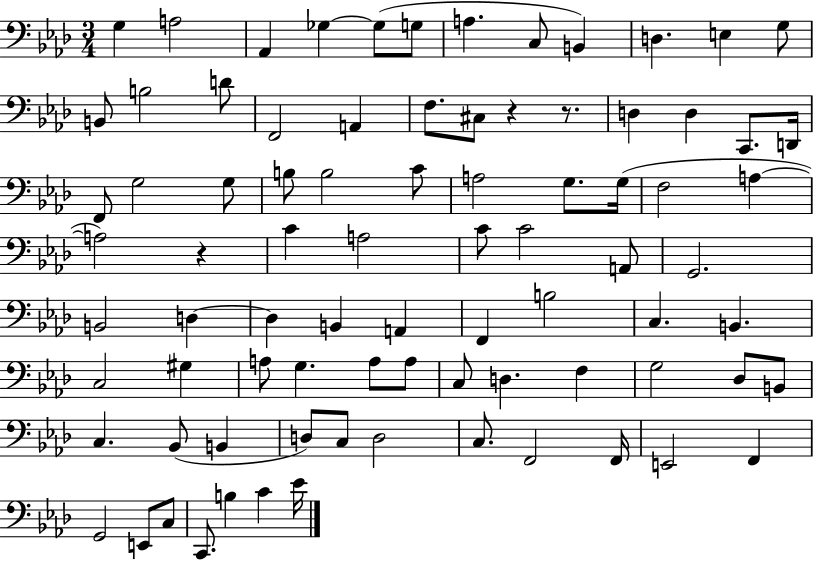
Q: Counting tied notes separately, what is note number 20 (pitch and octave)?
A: D3